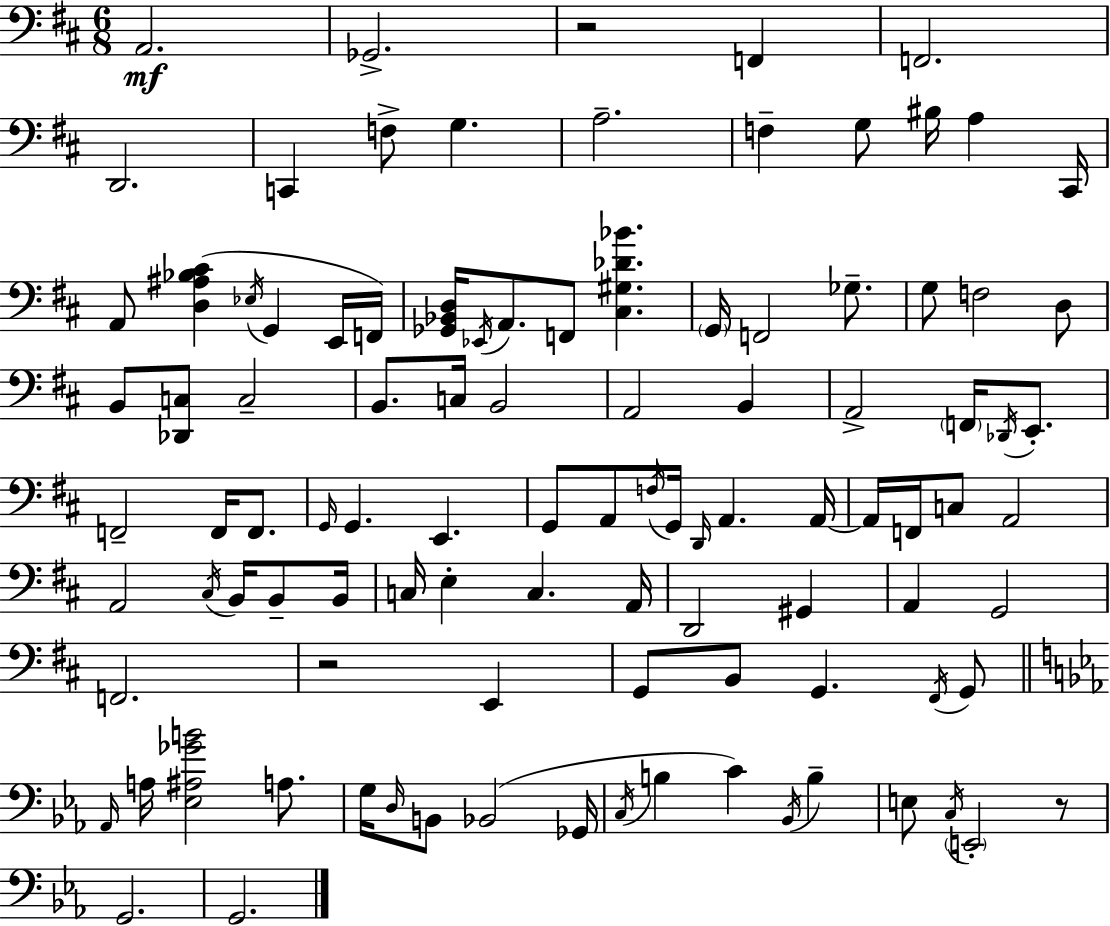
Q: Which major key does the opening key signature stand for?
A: D major